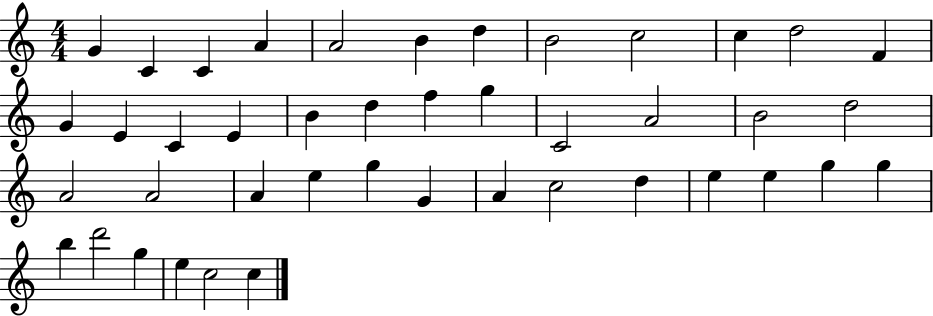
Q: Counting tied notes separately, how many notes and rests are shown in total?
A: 43